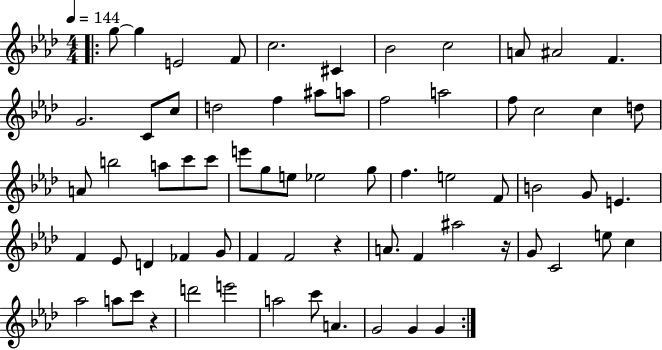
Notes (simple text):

G5/e G5/q E4/h F4/e C5/h. C#4/q Bb4/h C5/h A4/e A#4/h F4/q. G4/h. C4/e C5/e D5/h F5/q A#5/e A5/e F5/h A5/h F5/e C5/h C5/q D5/e A4/e B5/h A5/e C6/e C6/e E6/e G5/e E5/e Eb5/h G5/e F5/q. E5/h F4/e B4/h G4/e E4/q. F4/q Eb4/e D4/q Fb4/q G4/e F4/q F4/h R/q A4/e. F4/q A#5/h R/s G4/e C4/h E5/e C5/q Ab5/h A5/e C6/e R/q D6/h E6/h A5/h C6/e A4/q. G4/h G4/q G4/q